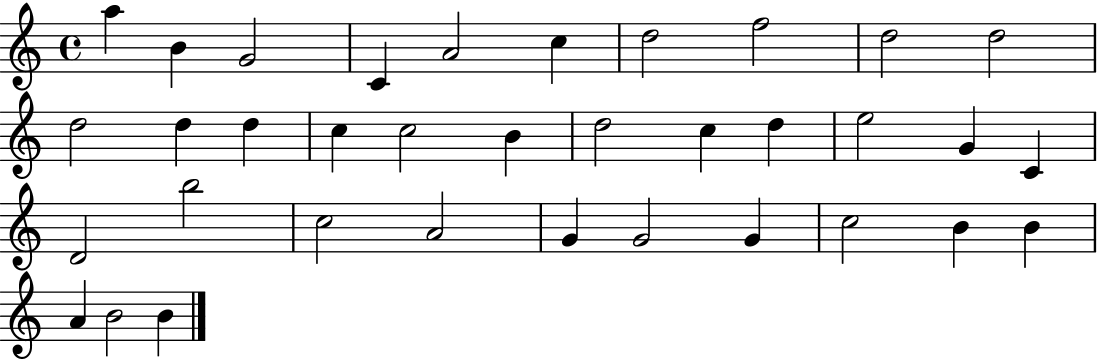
{
  \clef treble
  \time 4/4
  \defaultTimeSignature
  \key c \major
  a''4 b'4 g'2 | c'4 a'2 c''4 | d''2 f''2 | d''2 d''2 | \break d''2 d''4 d''4 | c''4 c''2 b'4 | d''2 c''4 d''4 | e''2 g'4 c'4 | \break d'2 b''2 | c''2 a'2 | g'4 g'2 g'4 | c''2 b'4 b'4 | \break a'4 b'2 b'4 | \bar "|."
}